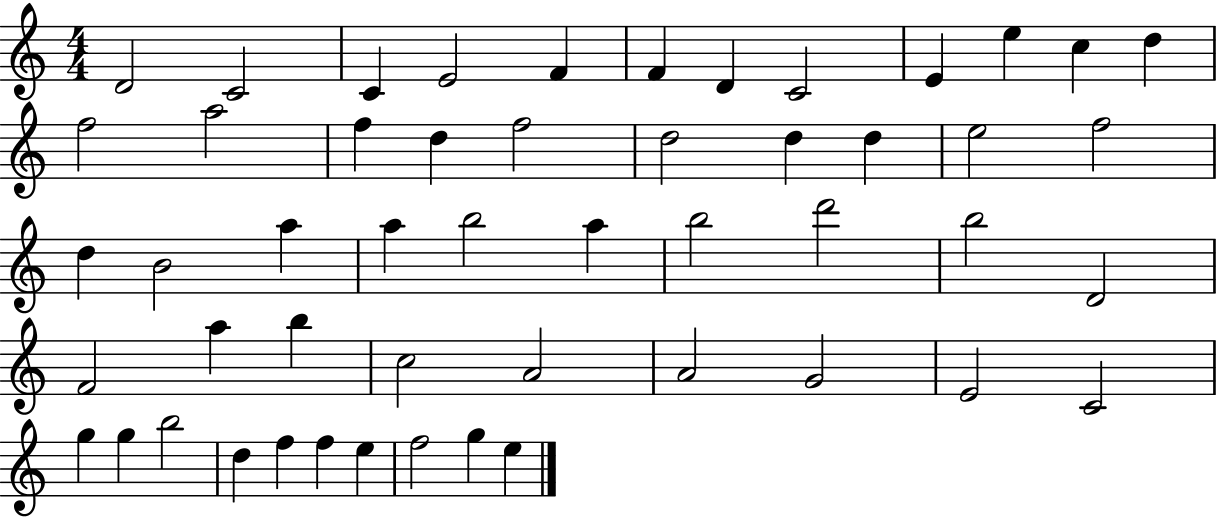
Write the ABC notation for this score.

X:1
T:
M:4/4
L:1/8
K:C
D4 C4 | C2 E4 F2 | F2 D2 C4 | E2 e2 c2 d2 |
f4 a4 | f2 d2 f4 | d4 d2 d2 | e4 f4 |
d2 B4 a2 | a2 b4 a2 | b4 d'4 | b4 D4 |
F4 a2 b2 | c4 A4 | A4 G4 | E4 C4 |
g2 g2 b4 | d2 f2 f2 e2 | f4 g2 e2 |]